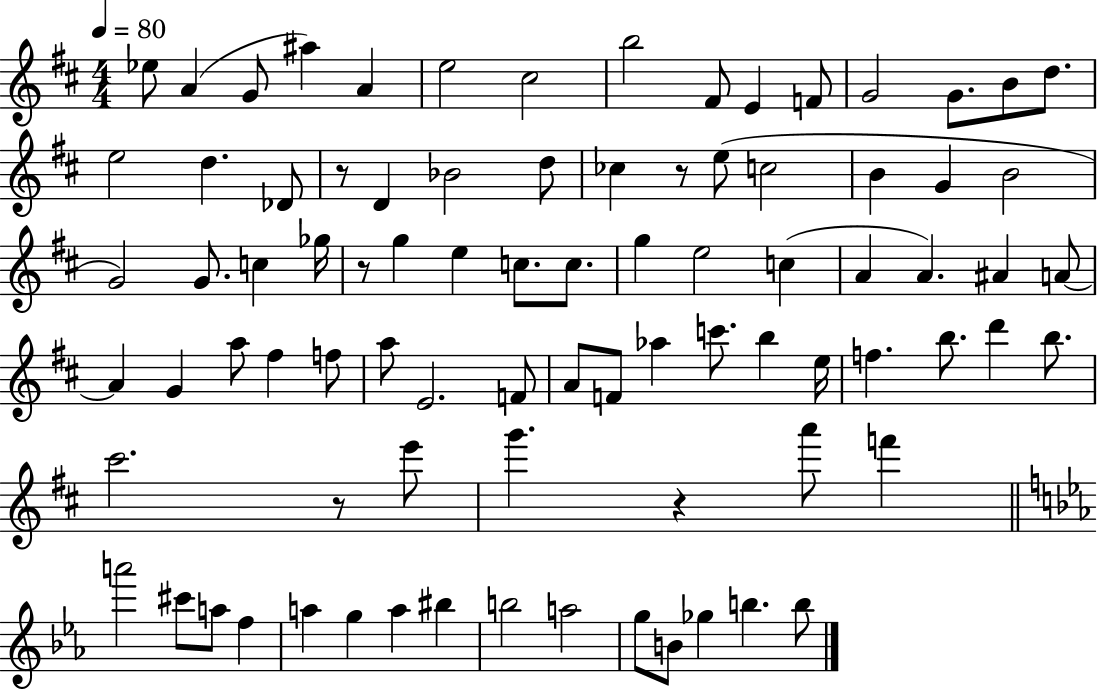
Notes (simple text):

Eb5/e A4/q G4/e A#5/q A4/q E5/h C#5/h B5/h F#4/e E4/q F4/e G4/h G4/e. B4/e D5/e. E5/h D5/q. Db4/e R/e D4/q Bb4/h D5/e Cb5/q R/e E5/e C5/h B4/q G4/q B4/h G4/h G4/e. C5/q Gb5/s R/e G5/q E5/q C5/e. C5/e. G5/q E5/h C5/q A4/q A4/q. A#4/q A4/e A4/q G4/q A5/e F#5/q F5/e A5/e E4/h. F4/e A4/e F4/e Ab5/q C6/e. B5/q E5/s F5/q. B5/e. D6/q B5/e. C#6/h. R/e E6/e G6/q. R/q A6/e F6/q A6/h C#6/e A5/e F5/q A5/q G5/q A5/q B#5/q B5/h A5/h G5/e B4/e Gb5/q B5/q. B5/e